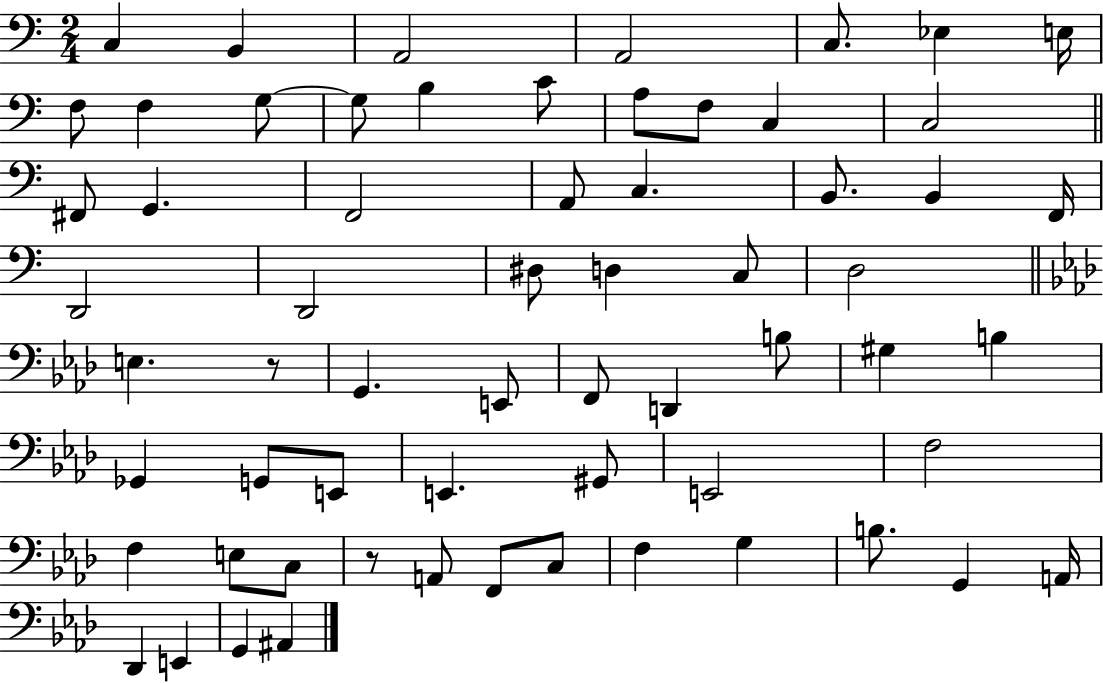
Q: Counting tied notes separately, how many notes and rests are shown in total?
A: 63